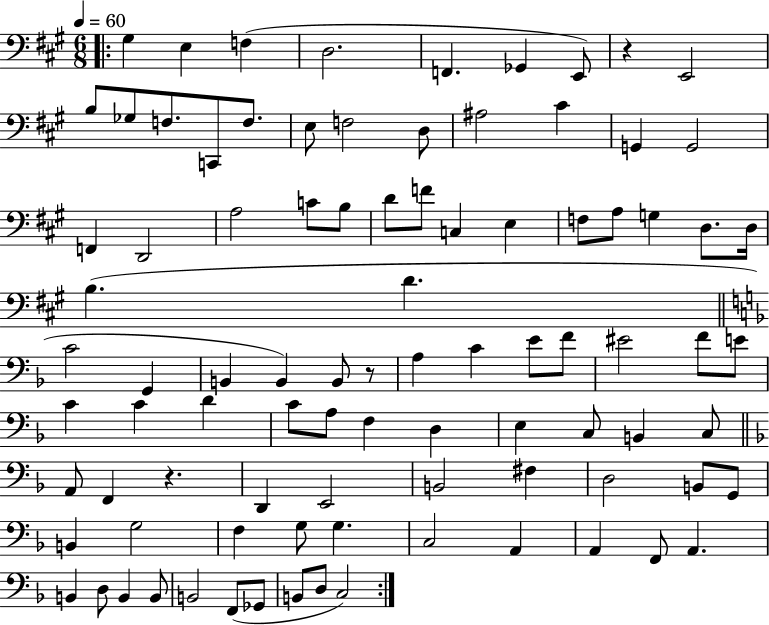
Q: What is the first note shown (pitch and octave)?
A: G#3